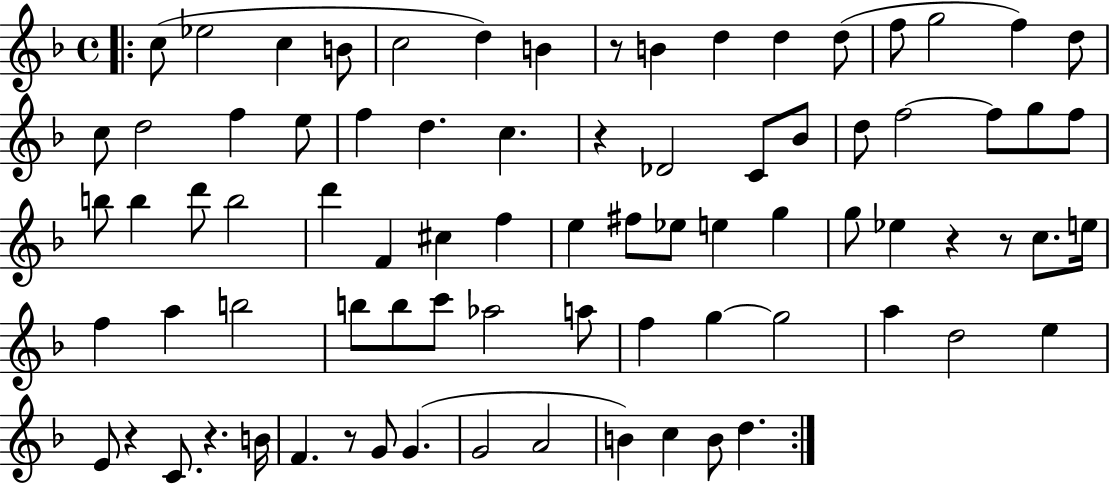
{
  \clef treble
  \time 4/4
  \defaultTimeSignature
  \key f \major
  \repeat volta 2 { \bar ".|:" c''8( ees''2 c''4 b'8 | c''2 d''4) b'4 | r8 b'4 d''4 d''4 d''8( | f''8 g''2 f''4) d''8 | \break c''8 d''2 f''4 e''8 | f''4 d''4. c''4. | r4 des'2 c'8 bes'8 | d''8 f''2~ f''8 g''8 f''8 | \break b''8 b''4 d'''8 b''2 | d'''4 f'4 cis''4 f''4 | e''4 fis''8 ees''8 e''4 g''4 | g''8 ees''4 r4 r8 c''8. e''16 | \break f''4 a''4 b''2 | b''8 b''8 c'''8 aes''2 a''8 | f''4 g''4~ g''2 | a''4 d''2 e''4 | \break e'8 r4 c'8. r4. b'16 | f'4. r8 g'8 g'4.( | g'2 a'2 | b'4) c''4 b'8 d''4. | \break }
}